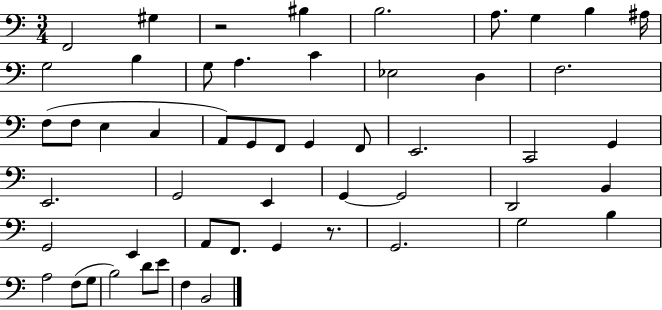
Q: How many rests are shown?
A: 2